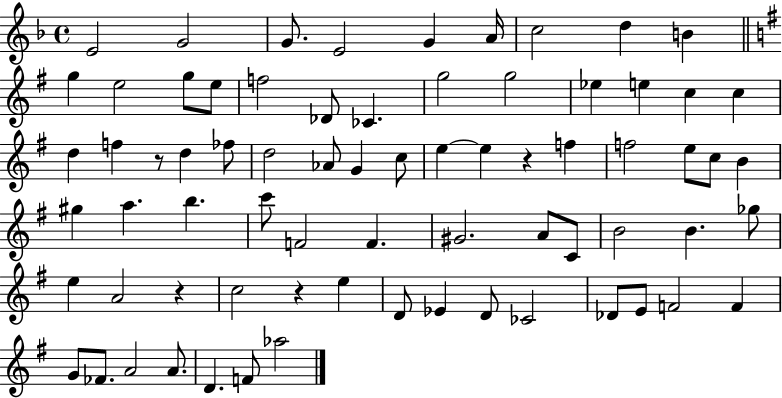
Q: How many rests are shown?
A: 4